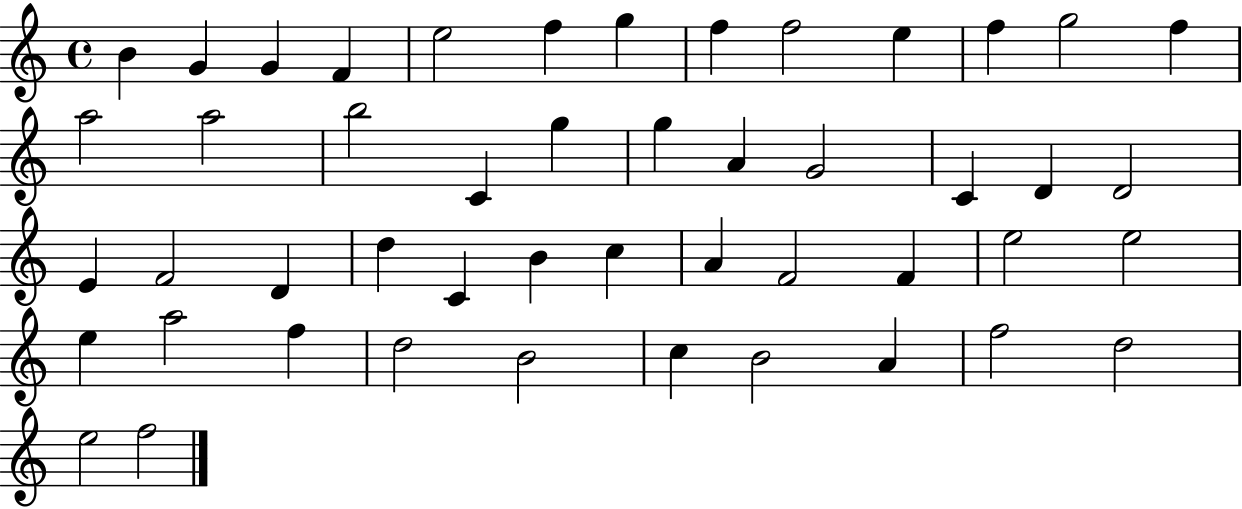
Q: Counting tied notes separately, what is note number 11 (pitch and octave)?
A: F5